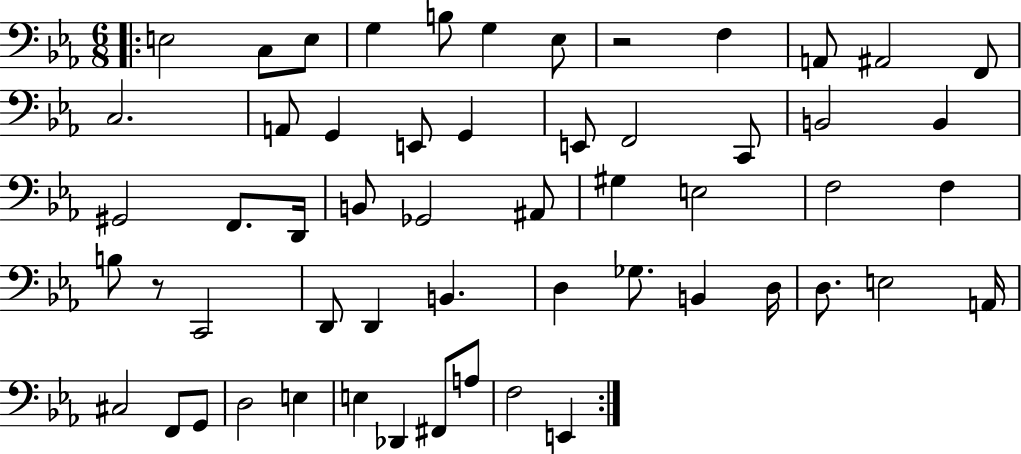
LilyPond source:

{
  \clef bass
  \numericTimeSignature
  \time 6/8
  \key ees \major
  \repeat volta 2 { \bar ".|:" e2 c8 e8 | g4 b8 g4 ees8 | r2 f4 | a,8 ais,2 f,8 | \break c2. | a,8 g,4 e,8 g,4 | e,8 f,2 c,8 | b,2 b,4 | \break gis,2 f,8. d,16 | b,8 ges,2 ais,8 | gis4 e2 | f2 f4 | \break b8 r8 c,2 | d,8 d,4 b,4. | d4 ges8. b,4 d16 | d8. e2 a,16 | \break cis2 f,8 g,8 | d2 e4 | e4 des,4 fis,8 a8 | f2 e,4 | \break }
}